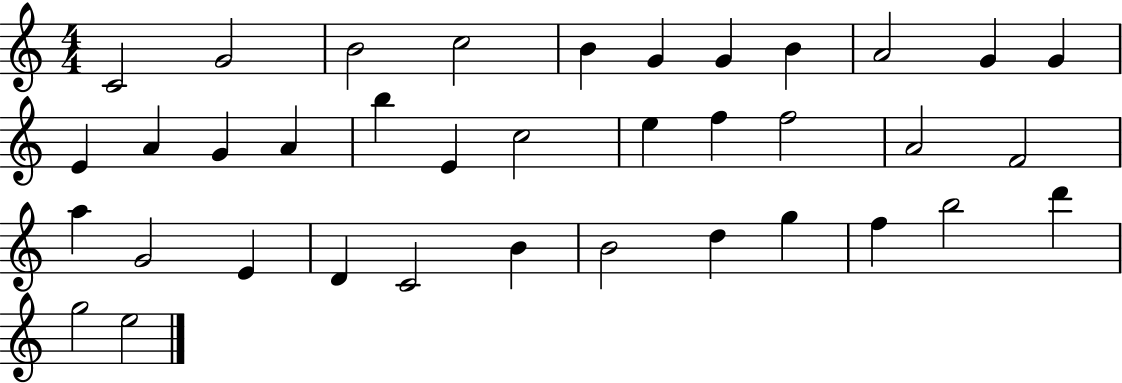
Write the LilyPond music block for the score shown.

{
  \clef treble
  \numericTimeSignature
  \time 4/4
  \key c \major
  c'2 g'2 | b'2 c''2 | b'4 g'4 g'4 b'4 | a'2 g'4 g'4 | \break e'4 a'4 g'4 a'4 | b''4 e'4 c''2 | e''4 f''4 f''2 | a'2 f'2 | \break a''4 g'2 e'4 | d'4 c'2 b'4 | b'2 d''4 g''4 | f''4 b''2 d'''4 | \break g''2 e''2 | \bar "|."
}